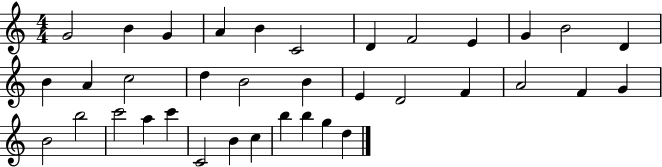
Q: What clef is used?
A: treble